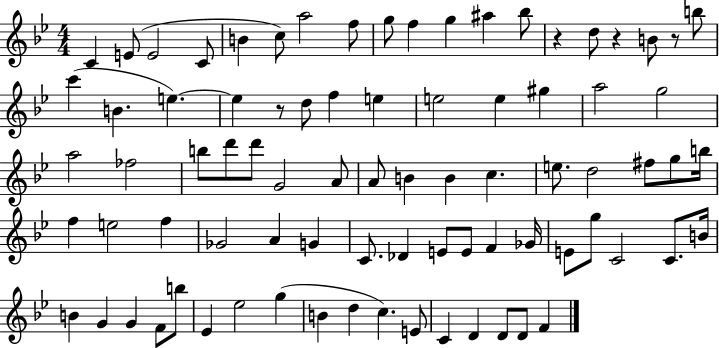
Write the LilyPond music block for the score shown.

{
  \clef treble
  \numericTimeSignature
  \time 4/4
  \key bes \major
  c'4 e'8( e'2 c'8 | b'4 c''8) a''2 f''8 | g''8 f''4 g''4 ais''4 bes''8 | r4 d''8 r4 b'8 r8 b''8 | \break c'''4( b'4. e''4.~) | e''4 r8 d''8 f''4 e''4 | e''2 e''4 gis''4 | a''2 g''2 | \break a''2 fes''2 | b''8 d'''8 d'''8 g'2 a'8 | a'8 b'4 b'4 c''4. | e''8. d''2 fis''8 g''8 b''16 | \break f''4 e''2 f''4 | ges'2 a'4 g'4 | c'8. des'4 e'8 e'8 f'4 ges'16 | e'8 g''8 c'2 c'8. b'16 | \break b'4 g'4 g'4 f'8 b''8 | ees'4 ees''2 g''4( | b'4 d''4 c''4.) e'8 | c'4 d'4 d'8 d'8 f'4 | \break \bar "|."
}